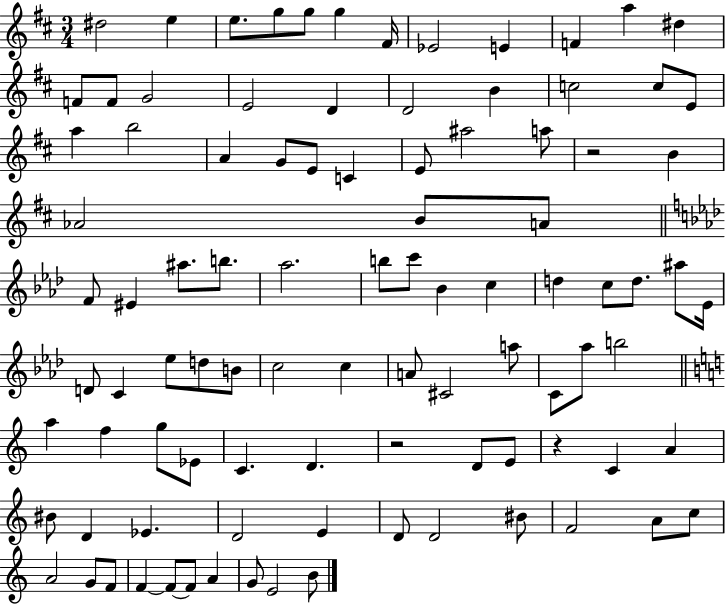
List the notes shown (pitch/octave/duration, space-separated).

D#5/h E5/q E5/e. G5/e G5/e G5/q F#4/s Eb4/h E4/q F4/q A5/q D#5/q F4/e F4/e G4/h E4/h D4/q D4/h B4/q C5/h C5/e E4/e A5/q B5/h A4/q G4/e E4/e C4/q E4/e A#5/h A5/e R/h B4/q Ab4/h B4/e A4/e F4/e E#4/q A#5/e. B5/e. Ab5/h. B5/e C6/e Bb4/q C5/q D5/q C5/e D5/e. A#5/e Eb4/s D4/e C4/q Eb5/e D5/e B4/e C5/h C5/q A4/e C#4/h A5/e C4/e Ab5/e B5/h A5/q F5/q G5/e Eb4/e C4/q. D4/q. R/h D4/e E4/e R/q C4/q A4/q B#4/e D4/q Eb4/q. D4/h E4/q D4/e D4/h B#4/e F4/h A4/e C5/e A4/h G4/e F4/e F4/q F4/e F4/e A4/q G4/e E4/h B4/e